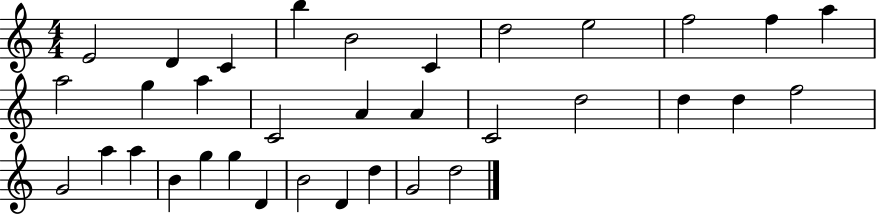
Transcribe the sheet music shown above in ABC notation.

X:1
T:
M:4/4
L:1/8
K:C
E4 D2 C2 | b2 B4 C2 | d4 e4 | f4 f2 a2 |
a4 g2 a2 | C4 A2 A2 | C4 d4 | d2 d2 f4 |
G4 a2 a2 | B2 g2 g2 D2 | B4 D2 d2 | G4 d4 |]